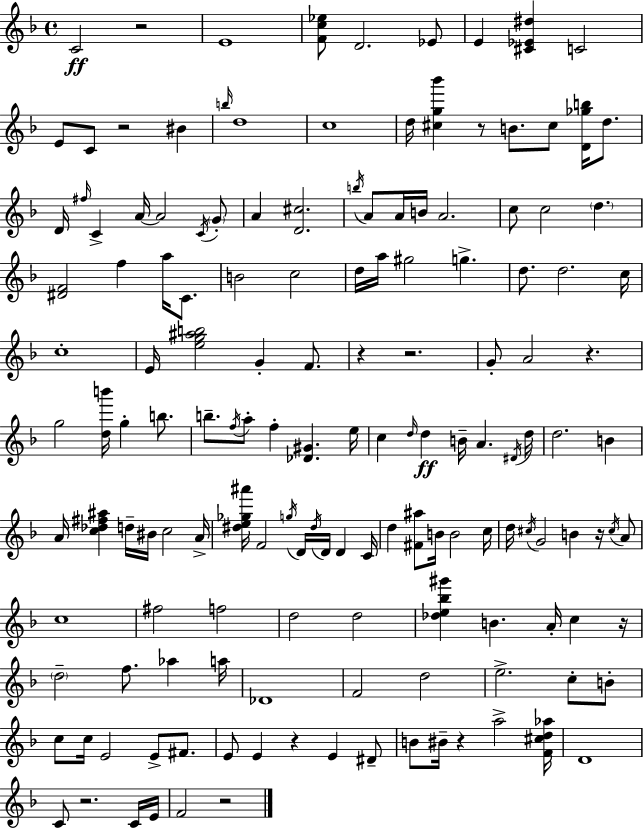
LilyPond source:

{
  \clef treble
  \time 4/4
  \defaultTimeSignature
  \key f \major
  c'2\ff r2 | e'1 | <f' c'' ees''>8 d'2. ees'8 | e'4 <cis' ees' dis''>4 c'2 | \break e'8 c'8 r2 bis'4 | \grace { b''16 } d''1 | c''1 | d''16 <cis'' g'' bes'''>4 r8 b'8. cis''8 <d' ges'' b''>16 d''8. | \break d'16 \grace { fis''16 } c'4-> a'16~ a'2 \acciaccatura { c'16 } \parenthesize g'8-. | a'4 <d' cis''>2. | \acciaccatura { b''16 } a'8 a'16 b'16 a'2. | c''8 c''2 \parenthesize d''4. | \break <dis' f'>2 f''4 a''16 c'8. | b'2 c''2 | d''16 a''16 gis''2 g''4.-> | d''8. d''2. c''16 | \break c''1-. | e'16 <e'' g'' ais'' b''>2 g'4-. f'8. | r4 r2. | g'8-. a'2 r4. | \break g''2 <d'' b'''>16 g''4-. b''8. | b''8.-- \acciaccatura { f''16 } a''8-. f''4-. <des' gis'>4. e''16 | c''4 \grace { d''16 } d''4\ff b'16-- a'4. \acciaccatura { dis'16 } d''16 | d''2. b'4 | \break a'16 <c'' des'' fis'' ais''>4 d''16-- bis'16 c''2 a'16-> | <dis'' e'' ges'' ais'''>16 f'2 \acciaccatura { g''16 } d'16 \acciaccatura { dis''16 } d'16 d'4 c'16 | d''4 <fis' ais''>8 b'16 b'2 c''16 | d''16 \acciaccatura { cis''16 } g'2 b'4 r16 \acciaccatura { cis''16 } a'8 | \break c''1 | fis''2 f''2 | d''2 d''2 | <des'' e'' bes'' gis'''>4 b'4. a'16-. c''4 r16 | \break \parenthesize d''2-- f''8. aes''4 a''16 | des'1 | f'2 d''2 | e''2.-> c''8-. b'8-. | \break c''8 c''16 e'2 e'8-> fis'8. | e'8 e'4 r4 e'4 dis'8-- | b'8 bis'16-- r4 a''2-> <f' cis'' d'' aes''>16 | d'1 | \break c'8 r2. c'16 e'16 | f'2 r2 | \bar "|."
}